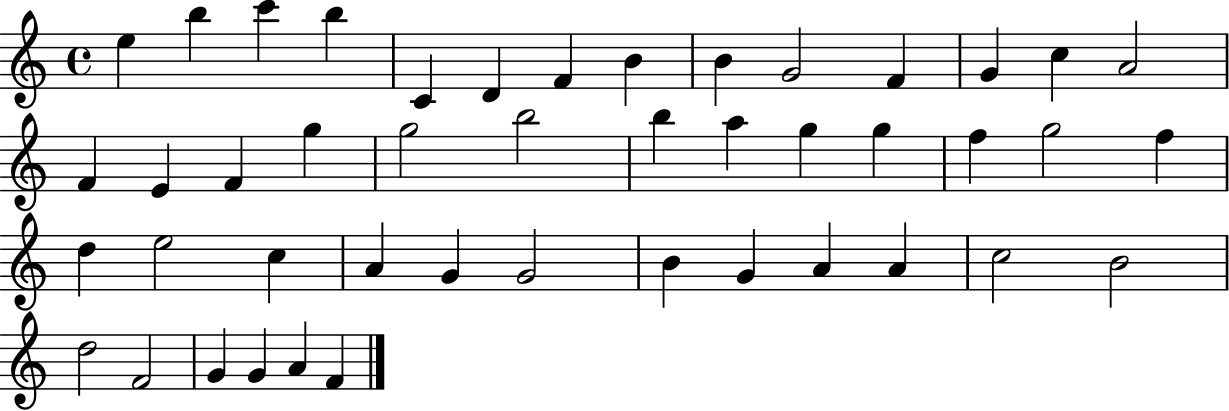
{
  \clef treble
  \time 4/4
  \defaultTimeSignature
  \key c \major
  e''4 b''4 c'''4 b''4 | c'4 d'4 f'4 b'4 | b'4 g'2 f'4 | g'4 c''4 a'2 | \break f'4 e'4 f'4 g''4 | g''2 b''2 | b''4 a''4 g''4 g''4 | f''4 g''2 f''4 | \break d''4 e''2 c''4 | a'4 g'4 g'2 | b'4 g'4 a'4 a'4 | c''2 b'2 | \break d''2 f'2 | g'4 g'4 a'4 f'4 | \bar "|."
}